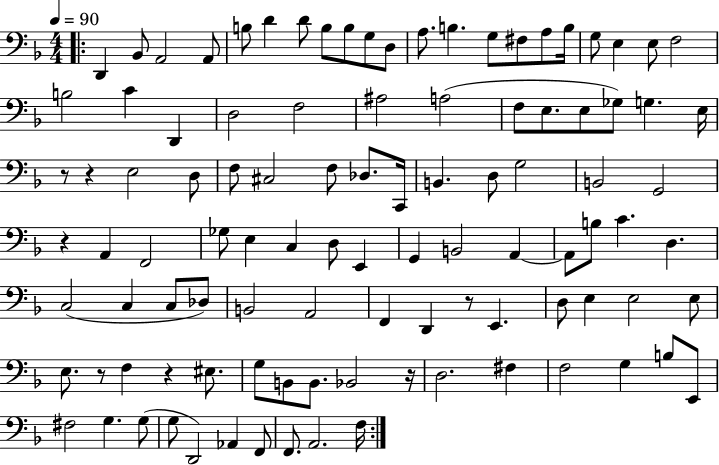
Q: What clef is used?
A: bass